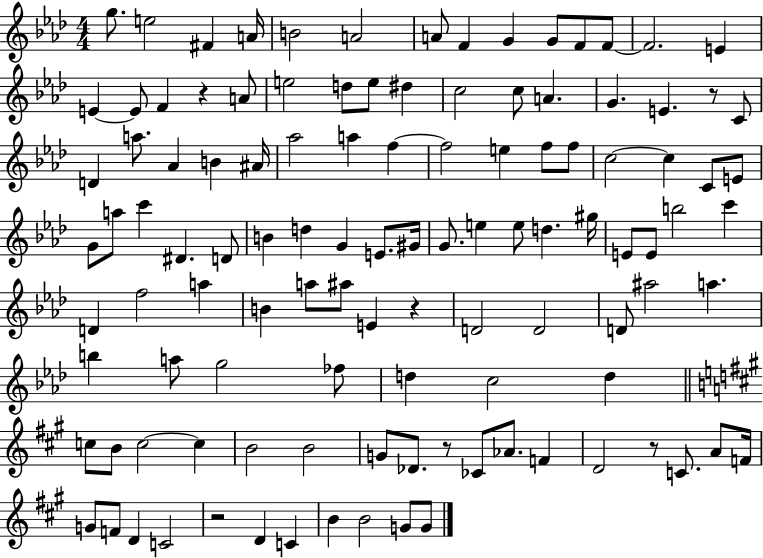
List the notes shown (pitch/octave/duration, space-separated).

G5/e. E5/h F#4/q A4/s B4/h A4/h A4/e F4/q G4/q G4/e F4/e F4/e F4/h. E4/q E4/q E4/e F4/q R/q A4/e E5/h D5/e E5/e D#5/q C5/h C5/e A4/q. G4/q. E4/q. R/e C4/e D4/q A5/e. Ab4/q B4/q A#4/s Ab5/h A5/q F5/q F5/h E5/q F5/e F5/e C5/h C5/q C4/e E4/e G4/e A5/e C6/q D#4/q. D4/e B4/q D5/q G4/q E4/e. G#4/s G4/e. E5/q E5/e D5/q. G#5/s E4/e E4/e B5/h C6/q D4/q F5/h A5/q B4/q A5/e A#5/e E4/q R/q D4/h D4/h D4/e A#5/h A5/q. B5/q A5/e G5/h Fb5/e D5/q C5/h D5/q C5/e B4/e C5/h C5/q B4/h B4/h G4/e Db4/e. R/e Cb4/e Ab4/e. F4/q D4/h R/e C4/e. A4/e F4/s G4/e F4/e D4/q C4/h R/h D4/q C4/q B4/q B4/h G4/e G4/e